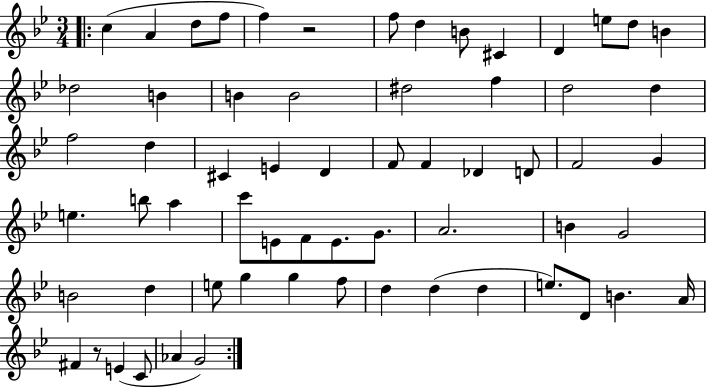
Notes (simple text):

C5/q A4/q D5/e F5/e F5/q R/h F5/e D5/q B4/e C#4/q D4/q E5/e D5/e B4/q Db5/h B4/q B4/q B4/h D#5/h F5/q D5/h D5/q F5/h D5/q C#4/q E4/q D4/q F4/e F4/q Db4/q D4/e F4/h G4/q E5/q. B5/e A5/q C6/e E4/e F4/e E4/e. G4/e. A4/h. B4/q G4/h B4/h D5/q E5/e G5/q G5/q F5/e D5/q D5/q D5/q E5/e. D4/e B4/q. A4/s F#4/q R/e E4/q C4/e Ab4/q G4/h